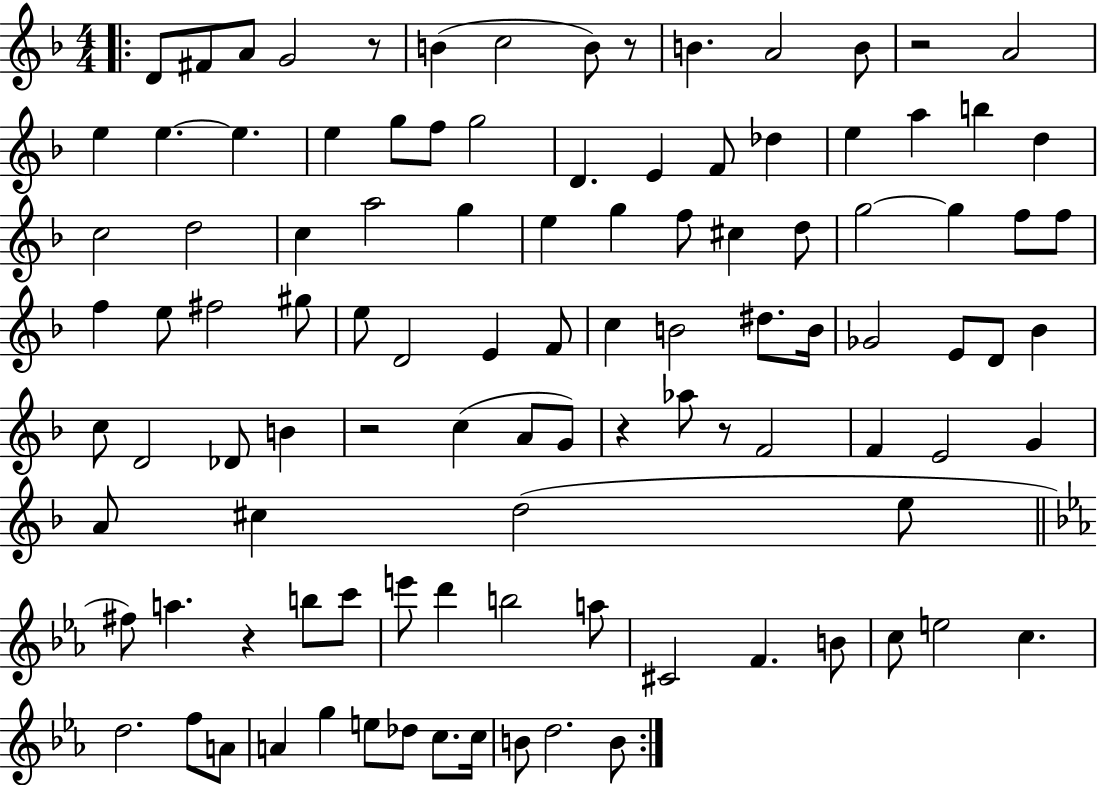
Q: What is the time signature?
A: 4/4